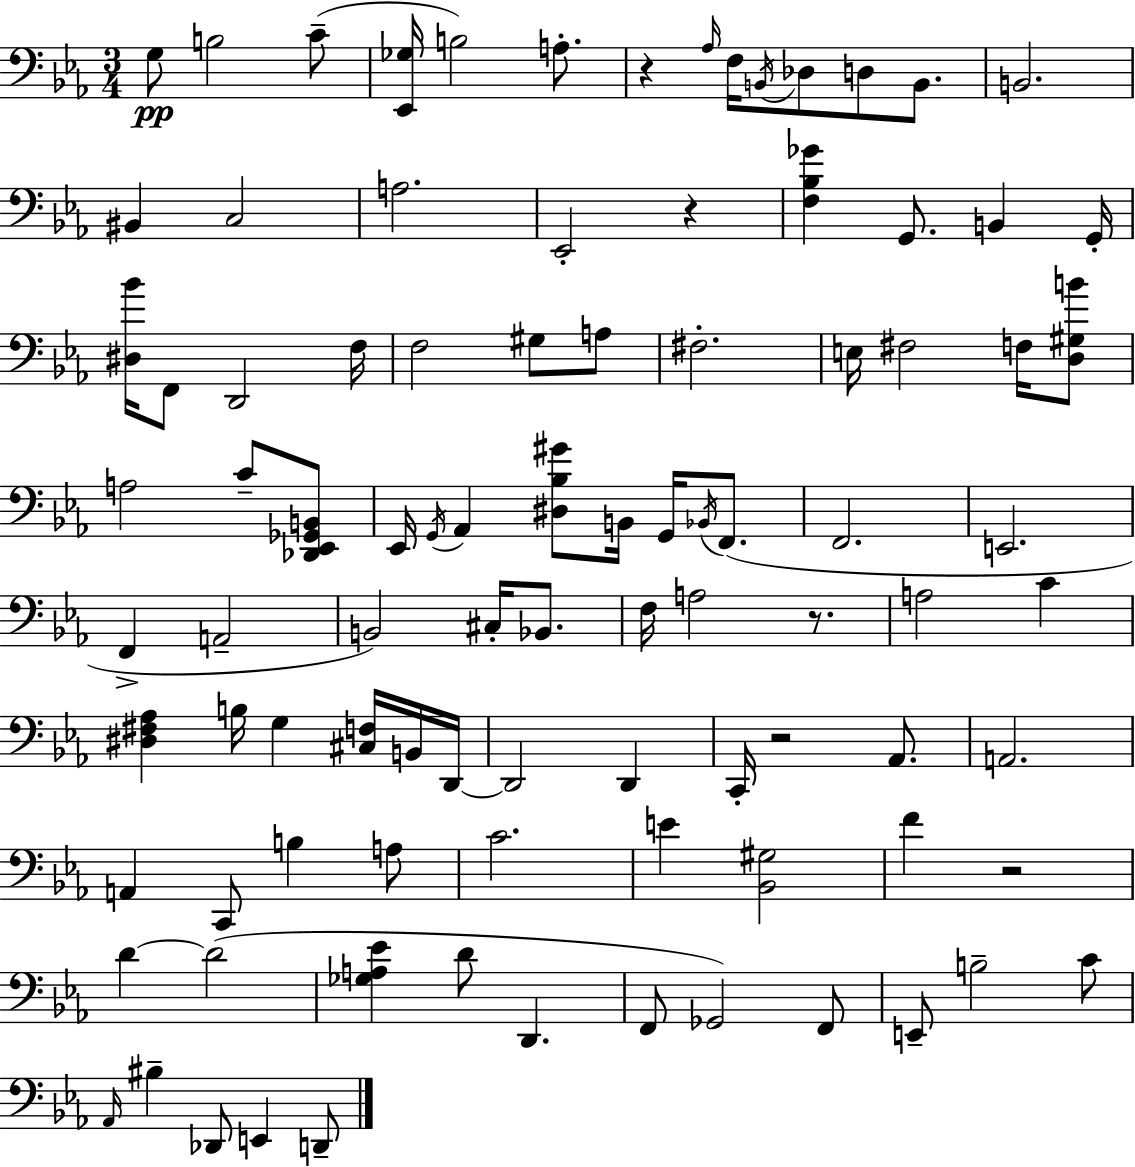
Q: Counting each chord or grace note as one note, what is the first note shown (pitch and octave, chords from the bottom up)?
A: G3